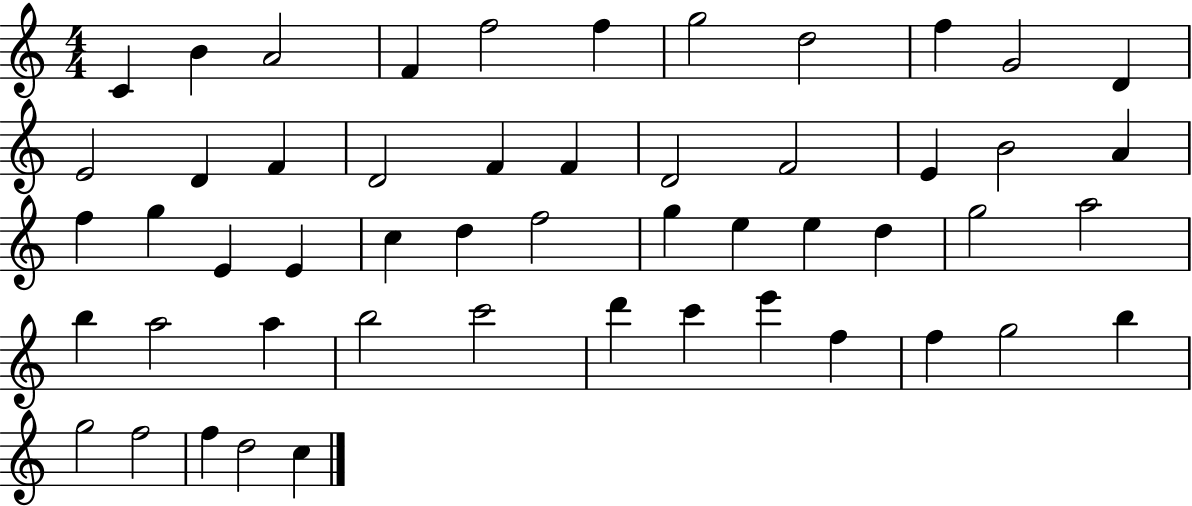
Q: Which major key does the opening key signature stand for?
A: C major